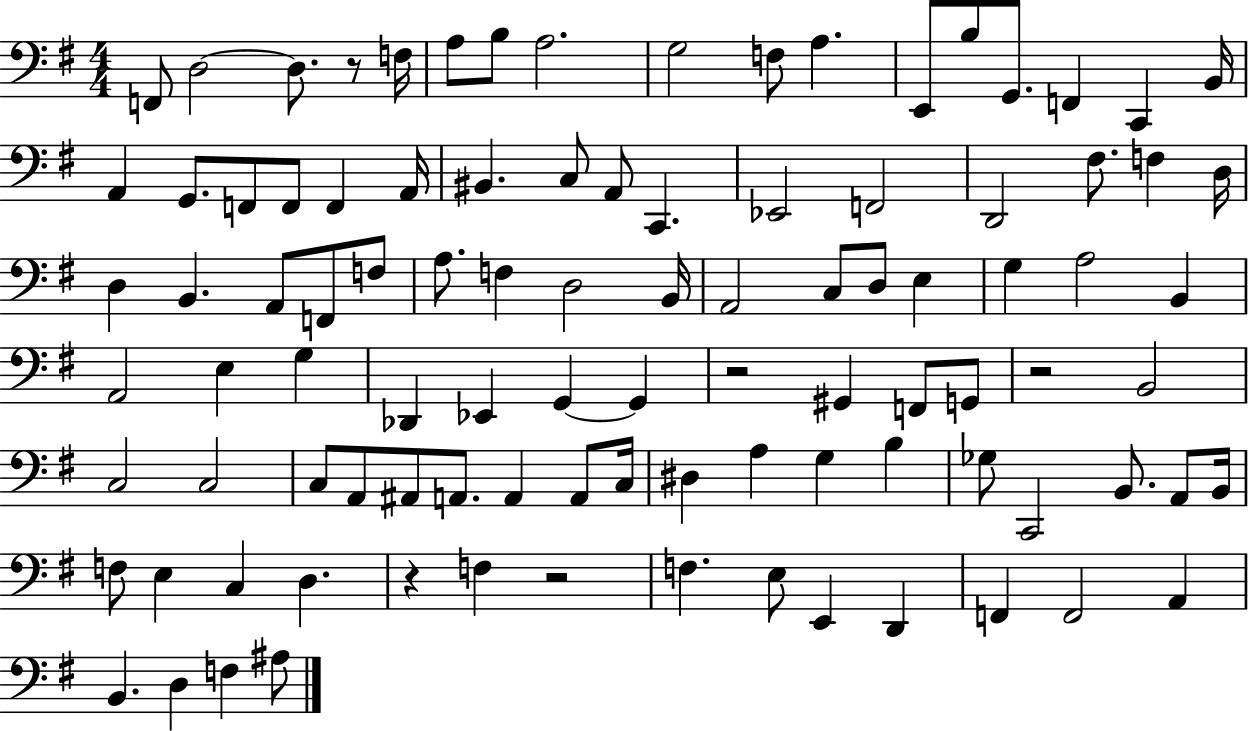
{
  \clef bass
  \numericTimeSignature
  \time 4/4
  \key g \major
  f,8 d2~ d8. r8 f16 | a8 b8 a2. | g2 f8 a4. | e,8 b8 g,8. f,4 c,4 b,16 | \break a,4 g,8. f,8 f,8 f,4 a,16 | bis,4. c8 a,8 c,4. | ees,2 f,2 | d,2 fis8. f4 d16 | \break d4 b,4. a,8 f,8 f8 | a8. f4 d2 b,16 | a,2 c8 d8 e4 | g4 a2 b,4 | \break a,2 e4 g4 | des,4 ees,4 g,4~ g,4 | r2 gis,4 f,8 g,8 | r2 b,2 | \break c2 c2 | c8 a,8 ais,8 a,8. a,4 a,8 c16 | dis4 a4 g4 b4 | ges8 c,2 b,8. a,8 b,16 | \break f8 e4 c4 d4. | r4 f4 r2 | f4. e8 e,4 d,4 | f,4 f,2 a,4 | \break b,4. d4 f4 ais8 | \bar "|."
}